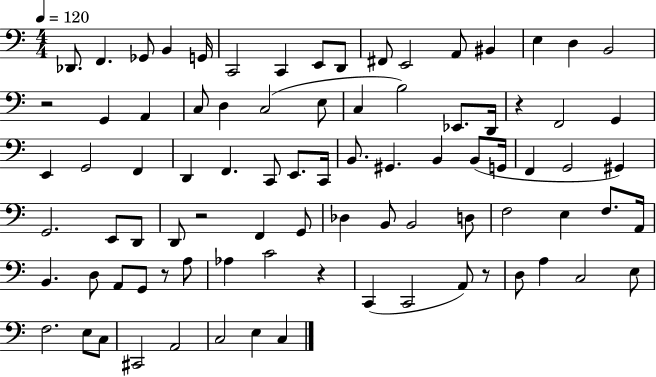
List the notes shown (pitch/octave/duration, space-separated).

Db2/e. F2/q. Gb2/e B2/q G2/s C2/h C2/q E2/e D2/e F#2/e E2/h A2/e B#2/q E3/q D3/q B2/h R/h G2/q A2/q C3/e D3/q C3/h E3/e C3/q B3/h Eb2/e. D2/s R/q F2/h G2/q E2/q G2/h F2/q D2/q F2/q. C2/e E2/e. C2/s B2/e. G#2/q. B2/q B2/e G2/s F2/q G2/h G#2/q G2/h. E2/e D2/e D2/e R/h F2/q G2/e Db3/q B2/e B2/h D3/e F3/h E3/q F3/e. A2/s B2/q. D3/e A2/e G2/e R/e A3/e Ab3/q C4/h R/q C2/q C2/h A2/e R/e D3/e A3/q C3/h E3/e F3/h. E3/e C3/e C#2/h A2/h C3/h E3/q C3/q